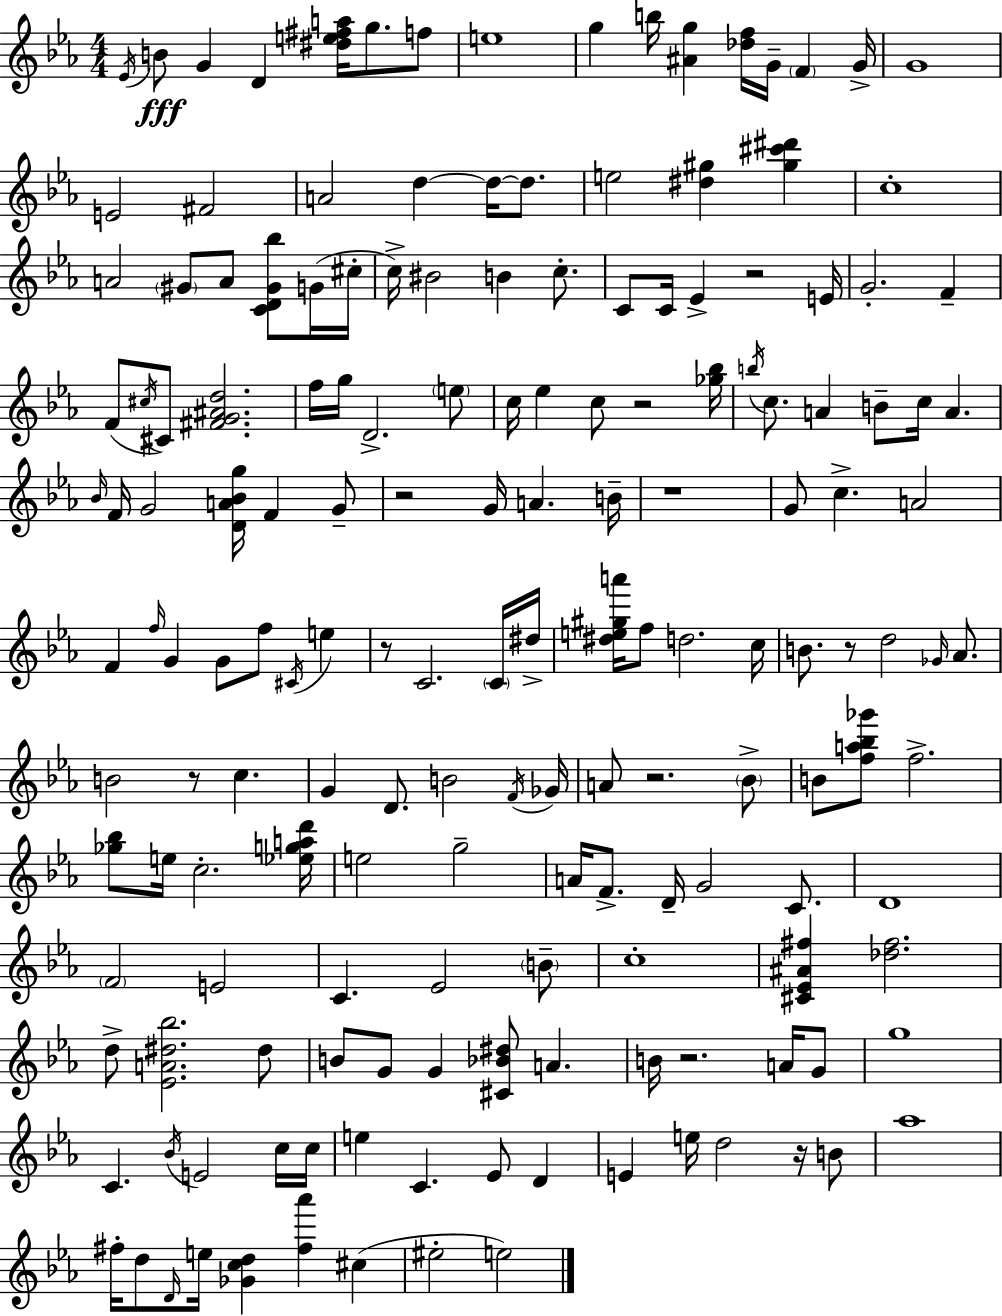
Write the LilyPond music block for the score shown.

{
  \clef treble
  \numericTimeSignature
  \time 4/4
  \key c \minor
  \acciaccatura { ees'16 }\fff b'8 g'4 d'4 <dis'' e'' fis'' a''>16 g''8. f''8 | e''1 | g''4 b''16 <ais' g''>4 <des'' f''>16 g'16-- \parenthesize f'4 g'16-> | g'1 | \break e'2 fis'2 | a'2 d''4~ d''16~ d''8. | e''2 <dis'' gis''>4 <gis'' cis''' dis'''>4 | c''1-. | \break a'2 \parenthesize gis'8 a'8 <c' d' gis' bes''>8 g'16( cis''16-. | c''16->) bis'2 b'4 c''8.-. | c'8 c'16 ees'4-> r2 e'16 | g'2.-. f'4-- | \break f'8( \acciaccatura { cis''16 } cis'8) <fis' g' ais' d''>2. | f''16 g''16 d'2.-> \parenthesize e''8 | c''16 ees''4 c''8 r2 <ges'' bes''>16 | \acciaccatura { b''16 } c''8. a'4 b'8-- c''16 a'4. | \break \grace { bes'16 } f'16 g'2 <d' a' bes' g''>16 f'4 g'8-- | r2 g'16 a'4. b'16-- | r1 | g'8 c''4.-> a'2 | \break f'4 \grace { f''16 } g'4 g'8 f''8 \acciaccatura { cis'16 } e''4 | r8 c'2. \parenthesize c'16 dis''16-> | <dis'' e'' gis'' a'''>16 f''8 d''2. c''16 | b'8. r8 d''2 \grace { ges'16 } aes'8. | \break b'2 r8 c''4. | g'4 d'8. b'2 \acciaccatura { f'16 } ges'16 | a'8 r2. \parenthesize bes'8-> | b'8 <f'' a'' bes'' ges'''>8 f''2.-> | \break <ges'' bes''>8 e''16 c''2.-. <ees'' g'' a'' d'''>16 | e''2 g''2-- | a'16 f'8.-> d'16-- g'2 c'8. | d'1 | \break \parenthesize f'2 e'2 | c'4. ees'2 \parenthesize b'8-- | c''1-. | <cis' ees' ais' fis''>4 <des'' fis''>2. | \break d''8-> <ees' a' dis'' bes''>2. dis''8 | b'8 g'8 g'4 <cis' bes' dis''>8 a'4. | b'16 r2. a'16 g'8 | g''1 | \break c'4. \acciaccatura { bes'16 } e'2 c''16 c''16 | e''4 c'4. ees'8 d'4 | e'4 e''16 d''2 r16 b'8 | aes''1 | \break fis''16-. d''8 \grace { d'16 } e''16 <ges' c'' d''>4 <fis'' aes'''>4 cis''4( | eis''2-. e''2) | \bar "|."
}